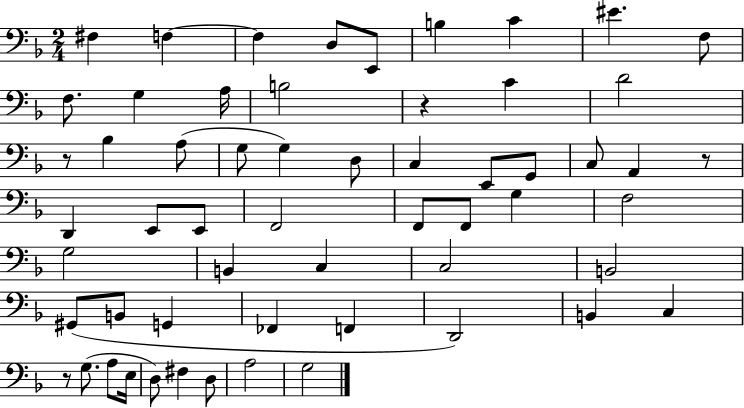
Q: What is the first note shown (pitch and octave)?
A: F#3